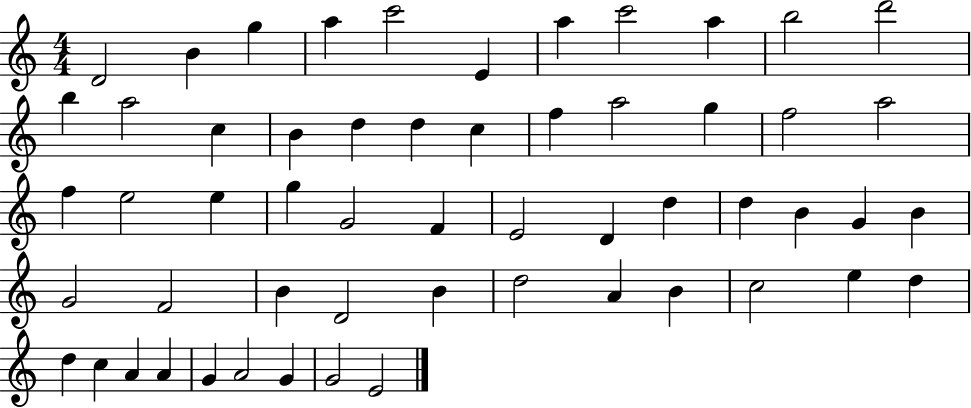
X:1
T:
M:4/4
L:1/8
K:C
D4 B2 g2 | a2 c'4 E2 | a2 c'4 a2 | b4 d'4 |
b2 a4 c2 | B2 d2 d2 c2 | f2 a4 g2 | f4 a4 |
f2 e4 e2 | g2 G4 F2 | E4 D2 d2 | d2 B2 G2 B2 |
G4 F4 | B2 D4 B2 | d4 A2 B2 | c4 e2 d2 |
d2 c2 A2 A2 | G2 A4 G2 | G4 E4 |]